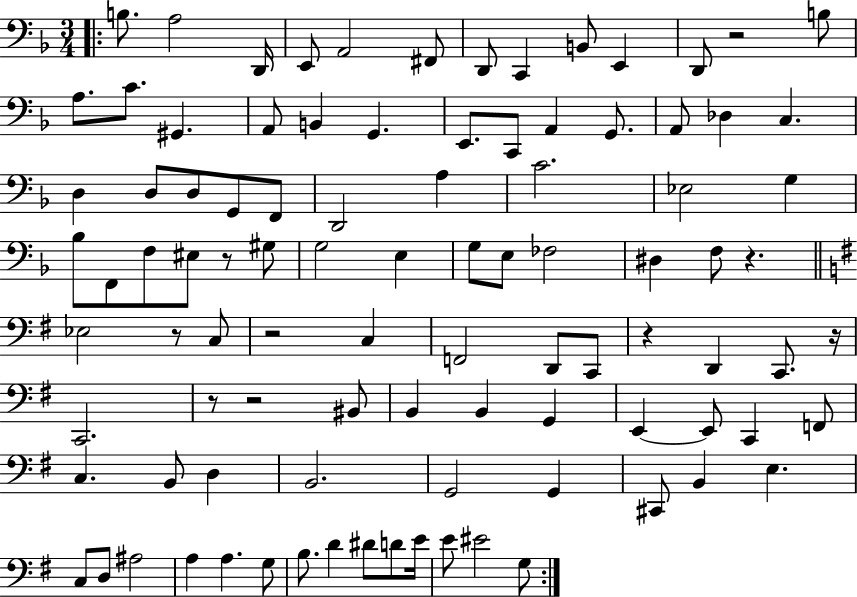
X:1
T:
M:3/4
L:1/8
K:F clef=bass
|: =B,3/2 A,4 D,,/2 | E,, A,,4 ^F,, | D,, C,,2 =B,, E,,2 | D,, z4 =B, |
A,3/2 C3/2 ^G,,3 | A,, =B,,2 G,,3 | E,,3/2 C,, A,,2 G,,3/2 | A,, _D,2 C,3 |
D,2 D, D, G,, F,, | D,,4 A,2 | C6 | _E,4 G,2 |
B, F,, F, ^E, z ^G, | G,4 E,2 | G, E, _F,4 | ^D,2 F, z3 ||
K:G clef=bass
_E,4 z C, | z4 C,2 | =F,,4 D,, C,, | z2 D,,2 C,,3/2 z/2 |
C,,6 | z z4 ^B,, | B,,2 B,,2 G,,2 | E,,2- E,, C,,2 =F,, |
C,3 B,, D,2 | B,,6 | G,,4 G,,2 | ^C,, B,,2 E,3 |
C, D, ^A,4 | A,2 A,3 G, | B,3/2 D2 ^D =D E/2 | E ^E4 G, :|